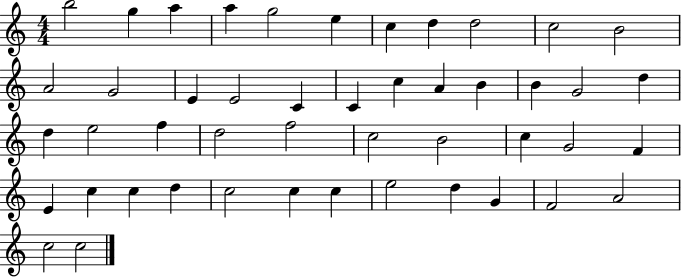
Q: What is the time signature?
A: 4/4